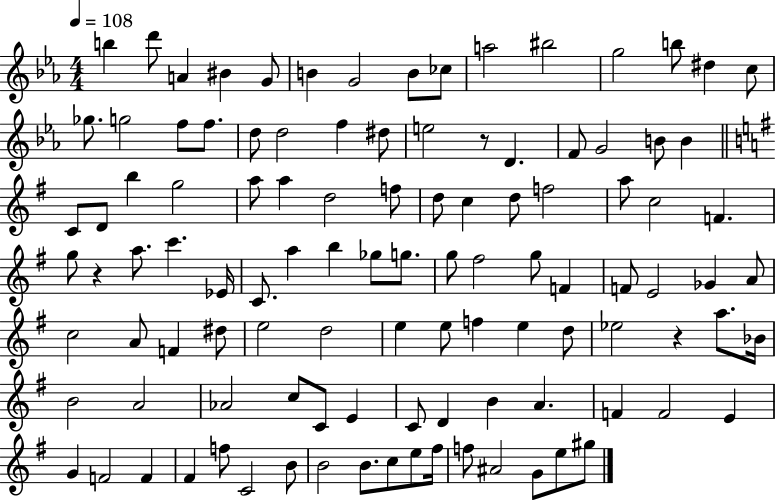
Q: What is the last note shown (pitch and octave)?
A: G#5